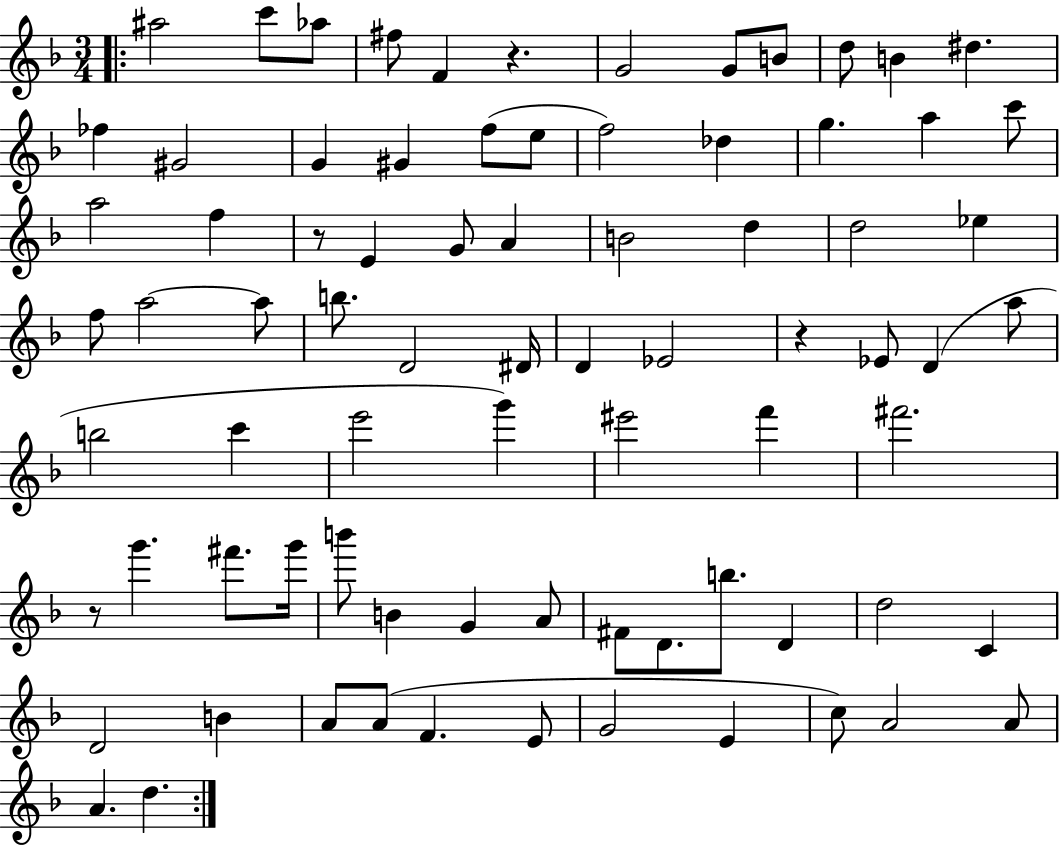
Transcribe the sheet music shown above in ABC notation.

X:1
T:
M:3/4
L:1/8
K:F
|: ^a4 c' _a | ^f =F2 z3 | G4 G =B | d =B2 ^d3 |
_f2 ^G4 | G2 ^G2 (f e | f4) _d2 | g3 a2 c' |
a4 f2 | z E2 G A2 | =B4 d2 | d4 _e2 |
f a4- a | =b3/2 D4 ^D/2 | D2 _E4 | z2 _E (D2 a |
=b4 c'2 | e'4 g'2) | ^e'4 f'2 | ^f'6 |
z g'3 ^f'3/2 g'/2 | =b' =B2 G2 A | ^F D3/2 =b3/2 D2 | d4 C2 |
D4 =B2 | A (A F3 E | G4 E2 | c) A4 A |
A3 d3 :|